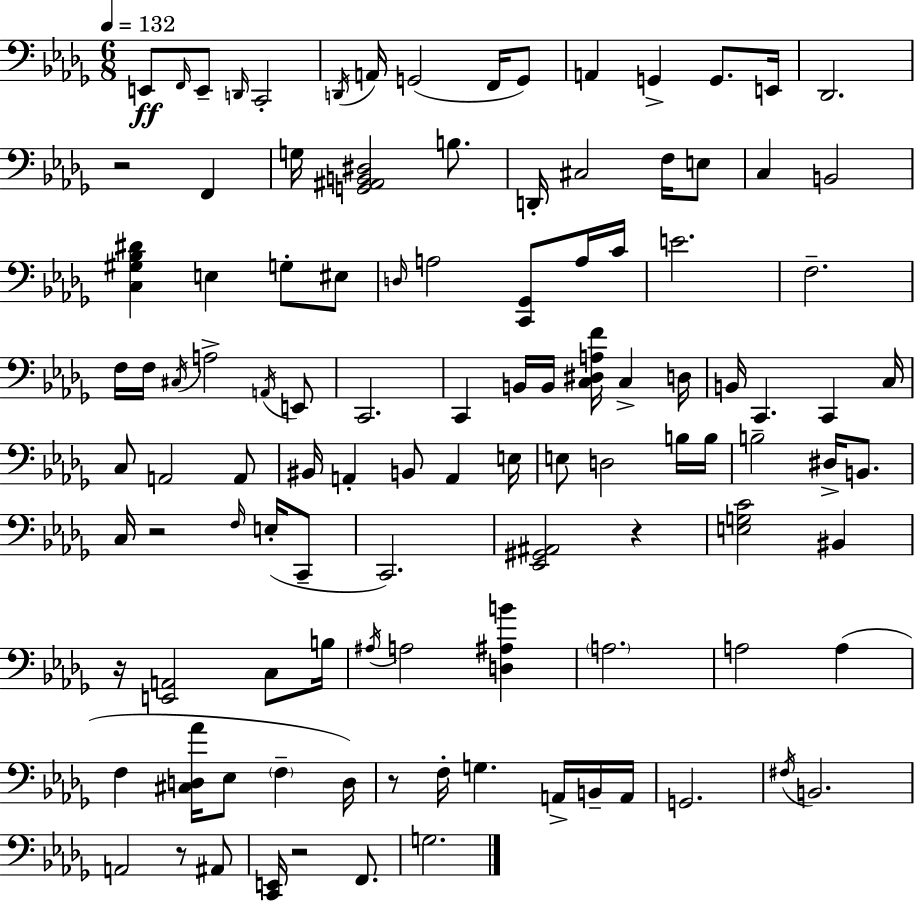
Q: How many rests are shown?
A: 7